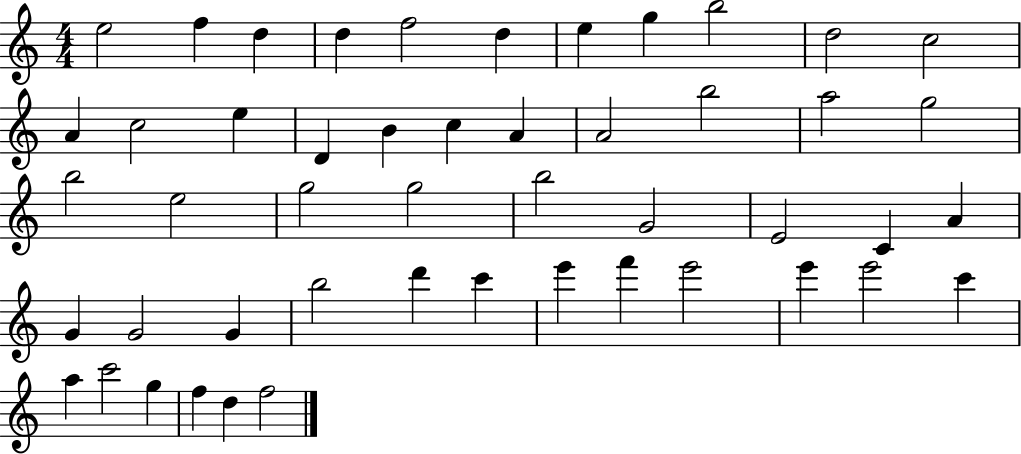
E5/h F5/q D5/q D5/q F5/h D5/q E5/q G5/q B5/h D5/h C5/h A4/q C5/h E5/q D4/q B4/q C5/q A4/q A4/h B5/h A5/h G5/h B5/h E5/h G5/h G5/h B5/h G4/h E4/h C4/q A4/q G4/q G4/h G4/q B5/h D6/q C6/q E6/q F6/q E6/h E6/q E6/h C6/q A5/q C6/h G5/q F5/q D5/q F5/h